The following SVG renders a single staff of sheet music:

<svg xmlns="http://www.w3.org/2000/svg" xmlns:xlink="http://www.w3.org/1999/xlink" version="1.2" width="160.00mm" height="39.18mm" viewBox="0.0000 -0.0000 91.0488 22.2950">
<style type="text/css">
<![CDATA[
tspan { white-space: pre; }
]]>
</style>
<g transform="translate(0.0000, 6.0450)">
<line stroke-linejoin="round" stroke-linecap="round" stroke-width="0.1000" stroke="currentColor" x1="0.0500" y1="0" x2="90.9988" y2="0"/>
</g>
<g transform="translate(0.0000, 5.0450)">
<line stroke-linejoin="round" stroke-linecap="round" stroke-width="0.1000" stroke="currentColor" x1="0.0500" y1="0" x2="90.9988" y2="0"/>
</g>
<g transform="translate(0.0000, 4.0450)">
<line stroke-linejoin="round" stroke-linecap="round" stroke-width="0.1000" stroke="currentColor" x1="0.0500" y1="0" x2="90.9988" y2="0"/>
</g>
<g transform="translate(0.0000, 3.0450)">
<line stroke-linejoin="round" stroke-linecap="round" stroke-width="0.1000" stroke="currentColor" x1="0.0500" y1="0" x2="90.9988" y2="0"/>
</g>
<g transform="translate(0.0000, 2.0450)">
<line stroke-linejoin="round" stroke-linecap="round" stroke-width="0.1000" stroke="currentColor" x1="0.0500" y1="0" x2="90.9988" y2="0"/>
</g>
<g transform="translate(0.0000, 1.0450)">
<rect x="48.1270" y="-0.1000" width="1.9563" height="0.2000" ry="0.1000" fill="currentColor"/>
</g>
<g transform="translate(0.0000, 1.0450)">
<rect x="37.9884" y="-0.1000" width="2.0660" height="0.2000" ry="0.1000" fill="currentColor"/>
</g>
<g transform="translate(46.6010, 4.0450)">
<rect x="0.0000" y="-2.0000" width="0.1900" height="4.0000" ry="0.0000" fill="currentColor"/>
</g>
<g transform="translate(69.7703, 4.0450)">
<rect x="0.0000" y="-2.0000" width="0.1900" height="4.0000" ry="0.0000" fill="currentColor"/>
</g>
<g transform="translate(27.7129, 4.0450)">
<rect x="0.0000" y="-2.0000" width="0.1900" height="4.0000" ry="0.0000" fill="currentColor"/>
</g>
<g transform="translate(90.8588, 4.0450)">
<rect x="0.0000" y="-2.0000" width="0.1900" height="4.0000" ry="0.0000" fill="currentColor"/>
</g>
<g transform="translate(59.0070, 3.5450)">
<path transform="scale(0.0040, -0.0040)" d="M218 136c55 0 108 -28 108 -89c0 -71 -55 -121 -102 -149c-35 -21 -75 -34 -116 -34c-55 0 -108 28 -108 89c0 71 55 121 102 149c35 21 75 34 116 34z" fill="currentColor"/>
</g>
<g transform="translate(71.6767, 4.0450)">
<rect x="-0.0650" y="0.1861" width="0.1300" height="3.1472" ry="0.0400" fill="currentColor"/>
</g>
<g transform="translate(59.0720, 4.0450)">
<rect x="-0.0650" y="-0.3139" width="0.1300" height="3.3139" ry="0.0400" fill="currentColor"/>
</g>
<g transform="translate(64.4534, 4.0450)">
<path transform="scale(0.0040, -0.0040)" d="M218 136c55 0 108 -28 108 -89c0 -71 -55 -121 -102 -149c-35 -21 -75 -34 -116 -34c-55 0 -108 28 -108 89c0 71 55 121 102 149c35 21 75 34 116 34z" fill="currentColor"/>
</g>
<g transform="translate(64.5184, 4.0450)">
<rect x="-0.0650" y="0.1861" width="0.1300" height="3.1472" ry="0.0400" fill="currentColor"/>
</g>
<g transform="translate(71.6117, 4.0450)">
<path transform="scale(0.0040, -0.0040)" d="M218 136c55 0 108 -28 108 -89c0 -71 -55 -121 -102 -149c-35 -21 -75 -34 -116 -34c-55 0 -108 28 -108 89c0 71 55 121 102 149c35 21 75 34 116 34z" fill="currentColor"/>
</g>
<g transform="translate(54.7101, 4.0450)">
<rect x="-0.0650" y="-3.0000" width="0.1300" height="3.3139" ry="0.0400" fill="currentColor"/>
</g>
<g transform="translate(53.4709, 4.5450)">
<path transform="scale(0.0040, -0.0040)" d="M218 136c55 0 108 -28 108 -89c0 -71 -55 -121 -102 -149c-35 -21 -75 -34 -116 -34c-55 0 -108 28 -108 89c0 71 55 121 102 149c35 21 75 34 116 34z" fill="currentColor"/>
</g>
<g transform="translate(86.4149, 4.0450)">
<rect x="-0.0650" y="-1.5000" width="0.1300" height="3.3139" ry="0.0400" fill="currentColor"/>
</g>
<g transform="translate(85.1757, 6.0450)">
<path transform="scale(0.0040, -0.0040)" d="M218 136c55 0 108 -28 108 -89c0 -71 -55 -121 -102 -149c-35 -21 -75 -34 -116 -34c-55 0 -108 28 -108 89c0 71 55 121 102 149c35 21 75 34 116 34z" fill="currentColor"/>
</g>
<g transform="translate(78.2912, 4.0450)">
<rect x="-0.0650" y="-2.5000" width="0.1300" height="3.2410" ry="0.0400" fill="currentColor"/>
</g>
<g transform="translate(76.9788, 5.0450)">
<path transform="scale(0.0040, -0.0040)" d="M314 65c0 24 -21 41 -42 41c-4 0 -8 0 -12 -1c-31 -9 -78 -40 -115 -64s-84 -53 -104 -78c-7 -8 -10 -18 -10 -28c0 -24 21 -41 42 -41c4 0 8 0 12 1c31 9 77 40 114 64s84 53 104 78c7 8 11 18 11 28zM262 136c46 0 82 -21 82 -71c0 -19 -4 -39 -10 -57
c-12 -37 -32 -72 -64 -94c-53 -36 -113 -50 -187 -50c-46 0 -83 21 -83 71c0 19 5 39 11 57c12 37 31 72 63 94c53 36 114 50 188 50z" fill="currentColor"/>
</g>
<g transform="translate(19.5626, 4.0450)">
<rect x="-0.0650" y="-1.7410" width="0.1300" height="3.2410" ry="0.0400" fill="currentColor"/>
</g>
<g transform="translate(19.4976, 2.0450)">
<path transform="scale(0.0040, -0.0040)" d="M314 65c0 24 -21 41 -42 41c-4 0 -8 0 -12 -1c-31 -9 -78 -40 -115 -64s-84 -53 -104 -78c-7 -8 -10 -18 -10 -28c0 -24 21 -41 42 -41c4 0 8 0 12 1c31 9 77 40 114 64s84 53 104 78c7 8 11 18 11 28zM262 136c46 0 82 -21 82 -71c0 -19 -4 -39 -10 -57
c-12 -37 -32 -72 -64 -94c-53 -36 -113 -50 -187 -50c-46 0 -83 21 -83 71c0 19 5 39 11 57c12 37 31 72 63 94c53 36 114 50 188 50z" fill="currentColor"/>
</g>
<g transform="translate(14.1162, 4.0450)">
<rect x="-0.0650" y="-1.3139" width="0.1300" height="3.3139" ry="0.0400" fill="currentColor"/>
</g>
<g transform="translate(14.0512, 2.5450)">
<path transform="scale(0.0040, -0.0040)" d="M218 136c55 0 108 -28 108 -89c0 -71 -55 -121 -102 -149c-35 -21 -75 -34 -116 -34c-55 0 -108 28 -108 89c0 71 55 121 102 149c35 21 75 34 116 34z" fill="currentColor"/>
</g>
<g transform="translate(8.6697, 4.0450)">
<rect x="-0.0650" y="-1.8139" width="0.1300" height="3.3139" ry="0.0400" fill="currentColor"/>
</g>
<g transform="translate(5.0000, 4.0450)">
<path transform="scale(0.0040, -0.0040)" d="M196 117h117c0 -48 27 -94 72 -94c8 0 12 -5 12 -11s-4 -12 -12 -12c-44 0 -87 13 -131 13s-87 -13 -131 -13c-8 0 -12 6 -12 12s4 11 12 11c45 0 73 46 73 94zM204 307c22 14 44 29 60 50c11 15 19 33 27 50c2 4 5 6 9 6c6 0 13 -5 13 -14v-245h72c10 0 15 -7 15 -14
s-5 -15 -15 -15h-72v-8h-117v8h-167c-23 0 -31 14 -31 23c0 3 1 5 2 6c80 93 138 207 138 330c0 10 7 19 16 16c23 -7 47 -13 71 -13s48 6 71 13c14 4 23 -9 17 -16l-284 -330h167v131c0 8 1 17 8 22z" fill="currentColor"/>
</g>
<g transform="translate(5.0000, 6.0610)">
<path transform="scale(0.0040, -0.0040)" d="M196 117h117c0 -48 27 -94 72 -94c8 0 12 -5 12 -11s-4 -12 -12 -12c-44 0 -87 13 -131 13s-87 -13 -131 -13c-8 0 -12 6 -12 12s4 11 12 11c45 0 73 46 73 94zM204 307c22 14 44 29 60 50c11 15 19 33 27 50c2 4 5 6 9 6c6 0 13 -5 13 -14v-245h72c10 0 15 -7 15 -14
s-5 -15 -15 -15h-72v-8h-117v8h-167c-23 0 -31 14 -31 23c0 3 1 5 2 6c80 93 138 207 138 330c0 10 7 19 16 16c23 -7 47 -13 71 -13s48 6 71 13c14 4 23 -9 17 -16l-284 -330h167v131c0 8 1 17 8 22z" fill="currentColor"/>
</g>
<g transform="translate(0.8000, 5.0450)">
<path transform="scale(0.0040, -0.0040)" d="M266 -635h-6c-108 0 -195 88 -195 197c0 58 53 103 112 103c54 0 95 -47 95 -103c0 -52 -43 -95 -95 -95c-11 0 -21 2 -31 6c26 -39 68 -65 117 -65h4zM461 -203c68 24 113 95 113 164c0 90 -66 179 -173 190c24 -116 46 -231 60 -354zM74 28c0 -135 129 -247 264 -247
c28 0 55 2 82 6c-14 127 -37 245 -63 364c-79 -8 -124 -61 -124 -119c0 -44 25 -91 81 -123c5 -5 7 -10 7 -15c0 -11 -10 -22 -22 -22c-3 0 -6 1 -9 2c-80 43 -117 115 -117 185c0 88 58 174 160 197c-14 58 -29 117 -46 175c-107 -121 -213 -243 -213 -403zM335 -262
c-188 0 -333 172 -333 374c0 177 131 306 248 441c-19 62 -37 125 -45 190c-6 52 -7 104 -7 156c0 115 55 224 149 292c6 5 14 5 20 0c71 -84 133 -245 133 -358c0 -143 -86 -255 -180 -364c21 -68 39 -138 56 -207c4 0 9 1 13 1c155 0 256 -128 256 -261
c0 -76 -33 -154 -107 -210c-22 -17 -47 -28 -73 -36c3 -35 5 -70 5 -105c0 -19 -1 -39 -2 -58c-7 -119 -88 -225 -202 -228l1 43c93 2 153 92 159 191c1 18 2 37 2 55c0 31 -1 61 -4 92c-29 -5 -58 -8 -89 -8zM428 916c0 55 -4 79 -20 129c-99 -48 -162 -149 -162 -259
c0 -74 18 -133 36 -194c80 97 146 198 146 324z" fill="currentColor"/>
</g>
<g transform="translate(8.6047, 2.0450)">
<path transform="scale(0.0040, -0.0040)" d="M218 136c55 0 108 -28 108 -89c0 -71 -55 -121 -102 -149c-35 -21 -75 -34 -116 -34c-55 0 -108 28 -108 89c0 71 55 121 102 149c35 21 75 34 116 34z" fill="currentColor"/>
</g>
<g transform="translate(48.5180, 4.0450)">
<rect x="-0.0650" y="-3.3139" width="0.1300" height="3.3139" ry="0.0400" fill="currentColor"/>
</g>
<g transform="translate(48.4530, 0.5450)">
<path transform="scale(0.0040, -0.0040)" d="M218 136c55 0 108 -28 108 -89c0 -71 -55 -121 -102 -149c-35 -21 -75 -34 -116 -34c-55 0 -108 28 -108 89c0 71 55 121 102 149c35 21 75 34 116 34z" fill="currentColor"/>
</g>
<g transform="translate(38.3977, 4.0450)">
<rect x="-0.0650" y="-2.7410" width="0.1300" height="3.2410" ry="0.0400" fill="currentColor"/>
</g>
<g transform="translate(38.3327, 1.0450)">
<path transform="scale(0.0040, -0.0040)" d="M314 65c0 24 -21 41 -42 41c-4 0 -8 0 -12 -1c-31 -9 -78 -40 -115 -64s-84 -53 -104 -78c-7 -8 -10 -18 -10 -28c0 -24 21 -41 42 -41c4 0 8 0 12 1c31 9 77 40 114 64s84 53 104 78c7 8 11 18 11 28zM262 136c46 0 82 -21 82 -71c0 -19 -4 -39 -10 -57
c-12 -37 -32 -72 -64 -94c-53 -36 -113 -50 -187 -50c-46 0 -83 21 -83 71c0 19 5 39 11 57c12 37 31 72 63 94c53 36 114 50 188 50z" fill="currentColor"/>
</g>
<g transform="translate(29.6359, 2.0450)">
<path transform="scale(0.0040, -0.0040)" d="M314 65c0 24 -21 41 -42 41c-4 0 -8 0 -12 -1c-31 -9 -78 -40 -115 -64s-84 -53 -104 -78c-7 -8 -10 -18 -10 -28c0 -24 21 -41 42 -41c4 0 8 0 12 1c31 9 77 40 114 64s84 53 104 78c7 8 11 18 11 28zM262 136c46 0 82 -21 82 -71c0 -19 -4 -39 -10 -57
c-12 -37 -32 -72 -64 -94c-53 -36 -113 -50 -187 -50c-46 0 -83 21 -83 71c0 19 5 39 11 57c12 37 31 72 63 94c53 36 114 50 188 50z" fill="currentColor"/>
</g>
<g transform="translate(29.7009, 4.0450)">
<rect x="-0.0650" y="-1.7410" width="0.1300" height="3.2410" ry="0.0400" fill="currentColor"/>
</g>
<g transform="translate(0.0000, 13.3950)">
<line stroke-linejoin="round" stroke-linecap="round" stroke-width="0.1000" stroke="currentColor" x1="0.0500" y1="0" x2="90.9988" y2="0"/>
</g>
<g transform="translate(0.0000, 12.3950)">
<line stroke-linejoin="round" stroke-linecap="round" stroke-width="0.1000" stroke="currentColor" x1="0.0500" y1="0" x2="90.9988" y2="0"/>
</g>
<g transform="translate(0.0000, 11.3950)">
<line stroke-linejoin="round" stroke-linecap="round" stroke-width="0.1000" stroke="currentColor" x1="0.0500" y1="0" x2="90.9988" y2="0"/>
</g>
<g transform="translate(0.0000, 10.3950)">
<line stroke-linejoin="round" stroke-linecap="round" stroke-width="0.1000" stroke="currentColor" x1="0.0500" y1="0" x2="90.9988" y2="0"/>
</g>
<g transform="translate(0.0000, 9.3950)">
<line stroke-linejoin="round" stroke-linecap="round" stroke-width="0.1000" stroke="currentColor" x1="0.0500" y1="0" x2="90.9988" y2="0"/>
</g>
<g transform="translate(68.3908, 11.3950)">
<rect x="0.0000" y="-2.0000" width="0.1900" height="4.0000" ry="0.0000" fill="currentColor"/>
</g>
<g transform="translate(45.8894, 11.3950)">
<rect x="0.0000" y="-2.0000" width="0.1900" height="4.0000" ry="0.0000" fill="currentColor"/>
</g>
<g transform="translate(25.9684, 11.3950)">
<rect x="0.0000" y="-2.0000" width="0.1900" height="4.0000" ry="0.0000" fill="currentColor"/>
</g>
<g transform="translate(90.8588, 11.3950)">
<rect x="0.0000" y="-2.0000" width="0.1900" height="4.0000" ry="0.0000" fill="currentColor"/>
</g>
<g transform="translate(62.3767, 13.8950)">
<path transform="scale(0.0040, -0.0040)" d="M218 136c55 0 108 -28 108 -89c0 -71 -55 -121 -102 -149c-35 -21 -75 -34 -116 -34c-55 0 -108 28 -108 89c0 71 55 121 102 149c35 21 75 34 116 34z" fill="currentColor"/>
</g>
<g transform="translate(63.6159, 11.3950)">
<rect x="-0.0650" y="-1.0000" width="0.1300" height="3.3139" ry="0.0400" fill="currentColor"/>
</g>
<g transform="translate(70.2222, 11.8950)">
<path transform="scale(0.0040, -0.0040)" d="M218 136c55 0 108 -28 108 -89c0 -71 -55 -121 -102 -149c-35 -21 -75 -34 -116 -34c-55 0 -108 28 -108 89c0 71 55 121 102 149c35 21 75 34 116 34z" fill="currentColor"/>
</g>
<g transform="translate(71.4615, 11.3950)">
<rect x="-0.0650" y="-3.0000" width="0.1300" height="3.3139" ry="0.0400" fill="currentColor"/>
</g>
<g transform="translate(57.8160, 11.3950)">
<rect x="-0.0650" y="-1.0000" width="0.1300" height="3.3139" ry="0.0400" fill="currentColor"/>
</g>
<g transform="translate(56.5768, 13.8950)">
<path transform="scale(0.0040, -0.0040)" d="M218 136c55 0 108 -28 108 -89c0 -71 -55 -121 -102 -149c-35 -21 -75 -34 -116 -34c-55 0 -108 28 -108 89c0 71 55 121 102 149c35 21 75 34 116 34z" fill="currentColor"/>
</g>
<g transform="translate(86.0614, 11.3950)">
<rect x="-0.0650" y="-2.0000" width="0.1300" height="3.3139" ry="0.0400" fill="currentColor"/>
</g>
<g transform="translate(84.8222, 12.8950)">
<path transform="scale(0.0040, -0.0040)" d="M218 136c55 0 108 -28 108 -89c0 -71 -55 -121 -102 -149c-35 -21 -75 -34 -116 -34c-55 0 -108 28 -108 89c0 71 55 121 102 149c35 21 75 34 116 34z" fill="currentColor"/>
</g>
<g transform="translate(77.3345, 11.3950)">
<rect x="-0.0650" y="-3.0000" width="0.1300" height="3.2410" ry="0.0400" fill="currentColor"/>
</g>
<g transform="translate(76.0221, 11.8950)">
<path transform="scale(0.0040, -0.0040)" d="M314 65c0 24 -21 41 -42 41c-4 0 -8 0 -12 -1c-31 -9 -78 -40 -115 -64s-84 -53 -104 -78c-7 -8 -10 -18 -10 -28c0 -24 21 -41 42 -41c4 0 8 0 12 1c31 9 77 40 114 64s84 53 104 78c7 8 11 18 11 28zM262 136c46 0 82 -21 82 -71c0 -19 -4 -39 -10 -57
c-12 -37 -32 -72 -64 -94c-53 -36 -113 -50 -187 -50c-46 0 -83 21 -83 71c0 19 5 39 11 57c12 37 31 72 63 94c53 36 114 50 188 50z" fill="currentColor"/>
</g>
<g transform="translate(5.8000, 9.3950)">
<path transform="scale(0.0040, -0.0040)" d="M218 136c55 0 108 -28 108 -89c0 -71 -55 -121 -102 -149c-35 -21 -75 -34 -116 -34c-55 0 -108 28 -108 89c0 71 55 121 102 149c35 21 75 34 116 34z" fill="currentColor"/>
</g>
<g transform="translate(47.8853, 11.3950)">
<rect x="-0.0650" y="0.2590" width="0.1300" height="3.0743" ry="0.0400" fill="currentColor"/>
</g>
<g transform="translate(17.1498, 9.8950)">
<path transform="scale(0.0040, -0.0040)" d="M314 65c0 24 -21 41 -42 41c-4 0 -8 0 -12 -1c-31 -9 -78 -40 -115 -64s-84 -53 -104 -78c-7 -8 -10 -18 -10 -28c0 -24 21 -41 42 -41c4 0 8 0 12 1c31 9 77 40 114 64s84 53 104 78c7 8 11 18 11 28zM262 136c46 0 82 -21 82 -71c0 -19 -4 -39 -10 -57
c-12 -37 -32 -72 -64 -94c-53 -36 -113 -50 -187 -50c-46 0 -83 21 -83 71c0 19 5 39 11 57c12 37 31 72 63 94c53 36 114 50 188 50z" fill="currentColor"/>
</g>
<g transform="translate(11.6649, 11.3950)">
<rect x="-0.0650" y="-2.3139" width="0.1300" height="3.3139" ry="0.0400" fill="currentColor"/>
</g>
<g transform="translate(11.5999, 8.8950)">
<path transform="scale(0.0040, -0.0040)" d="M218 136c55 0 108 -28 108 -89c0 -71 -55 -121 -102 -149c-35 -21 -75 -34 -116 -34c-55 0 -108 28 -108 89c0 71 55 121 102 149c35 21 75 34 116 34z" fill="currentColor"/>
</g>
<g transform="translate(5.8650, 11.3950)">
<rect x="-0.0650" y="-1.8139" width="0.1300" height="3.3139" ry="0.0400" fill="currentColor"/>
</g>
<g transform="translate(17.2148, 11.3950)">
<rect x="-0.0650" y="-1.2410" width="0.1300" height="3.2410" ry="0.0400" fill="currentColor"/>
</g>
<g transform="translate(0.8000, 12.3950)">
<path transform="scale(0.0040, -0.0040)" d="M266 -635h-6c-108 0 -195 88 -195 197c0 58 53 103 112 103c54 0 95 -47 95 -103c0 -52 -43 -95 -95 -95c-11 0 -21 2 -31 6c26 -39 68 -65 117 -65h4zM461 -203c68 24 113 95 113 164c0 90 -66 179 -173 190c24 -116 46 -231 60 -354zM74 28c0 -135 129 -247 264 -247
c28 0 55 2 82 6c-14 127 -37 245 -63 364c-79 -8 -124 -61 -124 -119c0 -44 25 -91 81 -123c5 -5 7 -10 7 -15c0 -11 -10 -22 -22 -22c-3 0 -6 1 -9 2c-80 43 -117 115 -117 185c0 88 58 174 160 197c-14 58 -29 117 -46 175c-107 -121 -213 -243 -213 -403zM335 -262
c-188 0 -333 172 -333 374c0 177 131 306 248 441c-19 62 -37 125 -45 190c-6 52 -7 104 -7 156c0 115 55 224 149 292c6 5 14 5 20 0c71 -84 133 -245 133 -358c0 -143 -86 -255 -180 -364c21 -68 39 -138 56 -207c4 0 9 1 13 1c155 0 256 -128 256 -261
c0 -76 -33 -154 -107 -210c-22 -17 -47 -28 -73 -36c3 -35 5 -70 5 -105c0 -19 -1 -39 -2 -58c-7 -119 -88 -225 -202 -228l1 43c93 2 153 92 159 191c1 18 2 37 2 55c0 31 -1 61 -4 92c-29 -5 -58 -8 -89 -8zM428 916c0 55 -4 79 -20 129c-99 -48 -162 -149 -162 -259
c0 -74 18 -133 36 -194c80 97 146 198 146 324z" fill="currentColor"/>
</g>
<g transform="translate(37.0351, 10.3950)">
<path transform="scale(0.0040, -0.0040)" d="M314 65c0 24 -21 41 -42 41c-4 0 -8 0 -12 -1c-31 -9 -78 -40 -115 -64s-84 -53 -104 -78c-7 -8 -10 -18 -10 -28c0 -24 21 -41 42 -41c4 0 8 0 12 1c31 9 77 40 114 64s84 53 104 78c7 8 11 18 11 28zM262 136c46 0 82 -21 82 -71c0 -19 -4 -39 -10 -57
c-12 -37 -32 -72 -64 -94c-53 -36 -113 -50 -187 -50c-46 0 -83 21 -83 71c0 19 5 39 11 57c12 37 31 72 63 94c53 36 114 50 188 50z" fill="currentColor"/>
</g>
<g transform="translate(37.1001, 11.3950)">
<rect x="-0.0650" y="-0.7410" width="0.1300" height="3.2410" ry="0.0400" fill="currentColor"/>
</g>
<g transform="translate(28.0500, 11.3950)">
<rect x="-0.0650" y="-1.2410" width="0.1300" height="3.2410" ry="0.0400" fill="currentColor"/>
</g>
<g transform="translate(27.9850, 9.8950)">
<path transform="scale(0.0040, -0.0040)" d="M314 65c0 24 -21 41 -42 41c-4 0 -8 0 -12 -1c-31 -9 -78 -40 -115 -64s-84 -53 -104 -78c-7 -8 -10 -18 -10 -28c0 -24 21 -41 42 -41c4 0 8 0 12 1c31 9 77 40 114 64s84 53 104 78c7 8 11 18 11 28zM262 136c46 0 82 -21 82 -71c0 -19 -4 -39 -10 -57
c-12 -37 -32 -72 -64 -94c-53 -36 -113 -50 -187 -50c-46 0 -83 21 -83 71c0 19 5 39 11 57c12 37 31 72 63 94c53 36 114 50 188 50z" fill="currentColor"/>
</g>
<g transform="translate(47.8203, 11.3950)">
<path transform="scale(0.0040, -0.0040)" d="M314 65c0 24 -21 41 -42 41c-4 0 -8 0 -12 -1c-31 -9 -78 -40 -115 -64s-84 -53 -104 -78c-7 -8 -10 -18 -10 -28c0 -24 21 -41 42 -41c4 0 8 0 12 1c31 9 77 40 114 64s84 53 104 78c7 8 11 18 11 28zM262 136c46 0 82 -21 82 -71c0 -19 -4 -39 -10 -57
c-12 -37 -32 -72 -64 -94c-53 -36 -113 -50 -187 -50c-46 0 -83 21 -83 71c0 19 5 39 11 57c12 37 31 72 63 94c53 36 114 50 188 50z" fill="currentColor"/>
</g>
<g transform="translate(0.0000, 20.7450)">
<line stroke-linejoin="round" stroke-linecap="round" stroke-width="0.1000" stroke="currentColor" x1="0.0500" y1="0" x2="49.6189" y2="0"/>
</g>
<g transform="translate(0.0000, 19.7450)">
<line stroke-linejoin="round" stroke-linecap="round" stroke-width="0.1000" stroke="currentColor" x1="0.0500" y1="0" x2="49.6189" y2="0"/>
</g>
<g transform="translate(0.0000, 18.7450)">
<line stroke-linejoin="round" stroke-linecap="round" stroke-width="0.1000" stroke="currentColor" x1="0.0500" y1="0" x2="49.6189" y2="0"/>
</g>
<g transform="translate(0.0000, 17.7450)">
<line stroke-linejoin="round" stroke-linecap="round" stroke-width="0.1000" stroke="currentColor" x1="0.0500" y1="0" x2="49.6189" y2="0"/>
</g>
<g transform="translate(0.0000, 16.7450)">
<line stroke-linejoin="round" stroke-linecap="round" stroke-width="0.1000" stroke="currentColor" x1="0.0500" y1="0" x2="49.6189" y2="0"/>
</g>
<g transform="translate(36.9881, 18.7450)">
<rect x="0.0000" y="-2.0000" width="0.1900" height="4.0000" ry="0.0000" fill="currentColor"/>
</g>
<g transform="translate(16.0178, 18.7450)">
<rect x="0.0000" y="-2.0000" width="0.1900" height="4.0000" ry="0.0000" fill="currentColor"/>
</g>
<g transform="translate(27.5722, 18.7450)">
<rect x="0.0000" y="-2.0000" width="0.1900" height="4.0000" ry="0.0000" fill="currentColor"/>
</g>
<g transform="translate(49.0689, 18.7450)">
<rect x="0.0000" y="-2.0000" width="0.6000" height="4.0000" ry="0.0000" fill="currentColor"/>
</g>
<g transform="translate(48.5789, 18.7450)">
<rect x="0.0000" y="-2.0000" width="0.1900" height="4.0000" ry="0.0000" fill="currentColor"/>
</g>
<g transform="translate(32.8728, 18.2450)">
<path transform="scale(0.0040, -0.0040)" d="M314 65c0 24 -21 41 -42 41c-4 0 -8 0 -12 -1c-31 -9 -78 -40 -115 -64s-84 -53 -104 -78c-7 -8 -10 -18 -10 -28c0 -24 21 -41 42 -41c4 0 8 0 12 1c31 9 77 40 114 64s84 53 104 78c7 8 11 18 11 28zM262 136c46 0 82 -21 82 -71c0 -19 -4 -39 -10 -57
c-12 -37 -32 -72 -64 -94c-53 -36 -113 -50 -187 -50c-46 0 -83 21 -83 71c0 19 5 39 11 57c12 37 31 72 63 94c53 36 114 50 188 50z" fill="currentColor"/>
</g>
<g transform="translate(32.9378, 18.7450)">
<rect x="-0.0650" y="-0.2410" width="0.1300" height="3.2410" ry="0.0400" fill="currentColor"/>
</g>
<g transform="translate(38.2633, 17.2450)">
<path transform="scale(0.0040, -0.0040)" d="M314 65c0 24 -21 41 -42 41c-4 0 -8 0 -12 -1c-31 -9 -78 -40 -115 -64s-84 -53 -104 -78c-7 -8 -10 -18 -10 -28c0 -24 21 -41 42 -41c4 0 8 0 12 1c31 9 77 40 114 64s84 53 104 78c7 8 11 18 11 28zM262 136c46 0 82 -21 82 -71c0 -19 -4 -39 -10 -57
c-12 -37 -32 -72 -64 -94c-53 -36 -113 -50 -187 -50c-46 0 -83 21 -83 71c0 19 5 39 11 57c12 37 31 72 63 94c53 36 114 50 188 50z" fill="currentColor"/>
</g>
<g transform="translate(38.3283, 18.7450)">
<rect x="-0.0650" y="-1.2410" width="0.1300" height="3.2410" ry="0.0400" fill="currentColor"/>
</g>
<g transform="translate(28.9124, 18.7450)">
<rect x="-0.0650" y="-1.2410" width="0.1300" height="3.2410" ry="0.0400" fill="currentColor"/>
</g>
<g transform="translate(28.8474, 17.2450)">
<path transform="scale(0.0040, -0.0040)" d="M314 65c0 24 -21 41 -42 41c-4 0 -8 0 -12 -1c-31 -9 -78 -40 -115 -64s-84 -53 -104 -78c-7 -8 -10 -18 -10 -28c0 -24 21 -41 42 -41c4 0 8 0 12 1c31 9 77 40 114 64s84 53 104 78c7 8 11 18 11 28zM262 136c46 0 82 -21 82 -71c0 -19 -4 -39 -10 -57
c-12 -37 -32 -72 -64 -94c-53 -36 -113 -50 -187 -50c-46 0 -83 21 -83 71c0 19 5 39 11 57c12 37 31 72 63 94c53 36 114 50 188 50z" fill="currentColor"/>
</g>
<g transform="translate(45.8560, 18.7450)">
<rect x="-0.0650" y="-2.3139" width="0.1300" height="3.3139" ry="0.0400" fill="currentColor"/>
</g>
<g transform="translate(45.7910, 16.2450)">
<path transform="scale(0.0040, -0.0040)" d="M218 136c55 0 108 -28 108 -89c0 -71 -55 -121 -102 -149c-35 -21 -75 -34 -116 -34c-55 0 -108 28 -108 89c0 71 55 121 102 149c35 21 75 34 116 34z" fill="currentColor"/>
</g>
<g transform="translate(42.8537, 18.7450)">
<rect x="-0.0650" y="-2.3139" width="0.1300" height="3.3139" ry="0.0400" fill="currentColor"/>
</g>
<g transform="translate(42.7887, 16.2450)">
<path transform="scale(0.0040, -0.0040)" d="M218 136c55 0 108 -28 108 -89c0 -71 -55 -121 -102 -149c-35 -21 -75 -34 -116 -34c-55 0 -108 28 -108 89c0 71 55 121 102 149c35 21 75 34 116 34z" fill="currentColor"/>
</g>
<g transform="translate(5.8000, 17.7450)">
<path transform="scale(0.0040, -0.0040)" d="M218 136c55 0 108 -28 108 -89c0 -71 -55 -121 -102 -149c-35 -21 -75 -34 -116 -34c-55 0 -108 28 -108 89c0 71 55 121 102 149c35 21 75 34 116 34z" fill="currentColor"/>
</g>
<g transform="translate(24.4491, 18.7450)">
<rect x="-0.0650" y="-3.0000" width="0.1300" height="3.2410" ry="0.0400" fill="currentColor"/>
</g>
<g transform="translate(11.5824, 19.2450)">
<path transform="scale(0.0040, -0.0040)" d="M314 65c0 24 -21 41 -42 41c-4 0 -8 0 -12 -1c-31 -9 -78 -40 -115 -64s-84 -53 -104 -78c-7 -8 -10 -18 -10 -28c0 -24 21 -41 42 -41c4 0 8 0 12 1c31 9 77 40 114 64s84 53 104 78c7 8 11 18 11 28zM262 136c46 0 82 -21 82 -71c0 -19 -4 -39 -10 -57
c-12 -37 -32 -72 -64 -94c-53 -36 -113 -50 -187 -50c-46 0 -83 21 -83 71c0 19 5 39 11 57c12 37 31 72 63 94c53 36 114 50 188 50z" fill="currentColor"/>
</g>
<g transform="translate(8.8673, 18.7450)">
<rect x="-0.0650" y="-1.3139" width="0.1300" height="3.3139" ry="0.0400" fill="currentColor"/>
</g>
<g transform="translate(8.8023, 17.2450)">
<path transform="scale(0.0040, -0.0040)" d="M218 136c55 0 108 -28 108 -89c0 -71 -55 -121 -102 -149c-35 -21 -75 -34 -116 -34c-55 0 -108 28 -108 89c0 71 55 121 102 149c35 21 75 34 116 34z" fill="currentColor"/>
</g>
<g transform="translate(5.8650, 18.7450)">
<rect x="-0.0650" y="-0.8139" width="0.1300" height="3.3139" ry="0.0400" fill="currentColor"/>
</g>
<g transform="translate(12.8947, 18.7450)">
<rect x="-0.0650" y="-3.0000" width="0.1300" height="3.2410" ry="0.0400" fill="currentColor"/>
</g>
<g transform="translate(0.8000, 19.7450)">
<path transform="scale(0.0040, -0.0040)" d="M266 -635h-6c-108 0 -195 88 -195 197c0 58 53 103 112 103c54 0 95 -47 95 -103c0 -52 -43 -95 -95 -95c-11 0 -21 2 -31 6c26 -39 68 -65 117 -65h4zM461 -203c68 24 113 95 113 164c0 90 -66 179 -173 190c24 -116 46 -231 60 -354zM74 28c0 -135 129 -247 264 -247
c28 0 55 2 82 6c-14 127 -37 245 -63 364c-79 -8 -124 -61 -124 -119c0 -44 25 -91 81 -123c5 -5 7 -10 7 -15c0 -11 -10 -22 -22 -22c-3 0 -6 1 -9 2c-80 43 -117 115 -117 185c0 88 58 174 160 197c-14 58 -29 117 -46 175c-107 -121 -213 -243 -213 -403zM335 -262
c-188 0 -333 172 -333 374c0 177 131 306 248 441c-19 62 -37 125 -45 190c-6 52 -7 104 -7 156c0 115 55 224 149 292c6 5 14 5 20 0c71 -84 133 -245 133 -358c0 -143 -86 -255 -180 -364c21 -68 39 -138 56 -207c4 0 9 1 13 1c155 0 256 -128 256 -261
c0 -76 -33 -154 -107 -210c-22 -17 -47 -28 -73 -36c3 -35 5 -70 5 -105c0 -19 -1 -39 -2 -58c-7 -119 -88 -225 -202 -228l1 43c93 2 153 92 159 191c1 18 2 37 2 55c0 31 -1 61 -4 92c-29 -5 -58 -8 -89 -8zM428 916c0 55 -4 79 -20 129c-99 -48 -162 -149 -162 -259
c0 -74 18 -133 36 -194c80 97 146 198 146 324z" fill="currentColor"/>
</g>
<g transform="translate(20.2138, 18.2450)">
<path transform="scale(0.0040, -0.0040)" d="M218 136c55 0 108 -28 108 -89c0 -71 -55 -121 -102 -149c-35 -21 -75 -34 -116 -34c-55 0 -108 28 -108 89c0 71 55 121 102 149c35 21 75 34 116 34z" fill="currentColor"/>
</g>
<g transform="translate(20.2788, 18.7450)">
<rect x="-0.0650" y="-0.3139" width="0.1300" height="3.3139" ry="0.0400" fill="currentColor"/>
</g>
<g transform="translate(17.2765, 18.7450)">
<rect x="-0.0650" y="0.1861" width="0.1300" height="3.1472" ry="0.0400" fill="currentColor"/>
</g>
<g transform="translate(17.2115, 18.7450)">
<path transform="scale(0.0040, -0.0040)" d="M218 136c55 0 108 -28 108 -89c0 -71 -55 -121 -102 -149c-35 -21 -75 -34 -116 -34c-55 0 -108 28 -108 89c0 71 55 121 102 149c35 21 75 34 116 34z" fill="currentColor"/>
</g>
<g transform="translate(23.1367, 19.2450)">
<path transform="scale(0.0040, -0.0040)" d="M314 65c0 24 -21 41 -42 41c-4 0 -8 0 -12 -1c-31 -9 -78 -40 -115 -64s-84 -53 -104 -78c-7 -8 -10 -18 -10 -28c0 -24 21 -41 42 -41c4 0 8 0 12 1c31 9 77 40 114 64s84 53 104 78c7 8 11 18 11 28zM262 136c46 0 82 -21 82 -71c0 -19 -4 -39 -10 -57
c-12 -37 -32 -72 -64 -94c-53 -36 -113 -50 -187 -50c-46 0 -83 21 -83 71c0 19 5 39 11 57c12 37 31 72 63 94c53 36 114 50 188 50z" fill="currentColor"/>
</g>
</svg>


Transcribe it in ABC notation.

X:1
T:
M:4/4
L:1/8
K:C
f2 e2 f4 | f4 a4 | b2 A2 c2 B2 | B2 G4 E2 |
f2 g2 e4 | e4 d4 | B4 D2 D2 | A2 A4 F2 |
d2 e2 A4 | B2 c2 A4 | e4 c4 | e4 g2 g2 |]